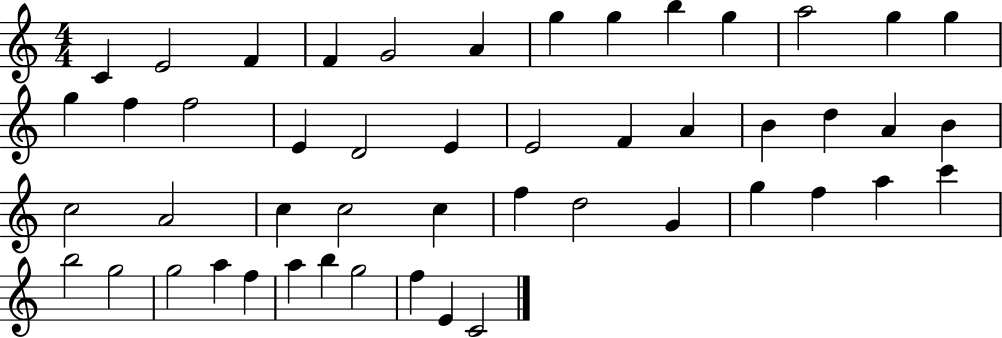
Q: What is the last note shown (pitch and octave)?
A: C4